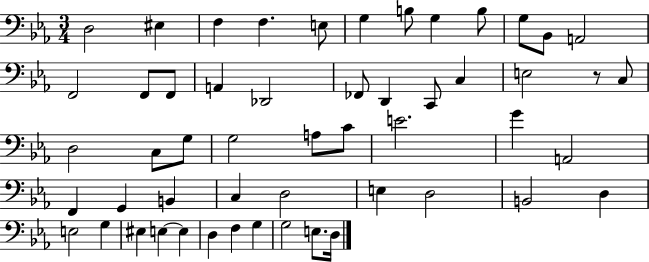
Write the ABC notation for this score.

X:1
T:
M:3/4
L:1/8
K:Eb clef=bass
D,4 ^E,2 | F,2 F,3 =E, | G,2 =B, G,2 =B, | G, B,, =A,,4 |
F,,4 F,, F,, | =A,,2 _D,,4 | _F,, D,,2 C,, C,2 | =E,4 z C, |
D,4 C, G, | G,4 =A, C | =E6 | G2 =A,,4 |
F,,2 G,,2 =B,,2 | C,2 D,4 | =E,2 D,4 | =B,,4 D,2 |
=E,4 G,2 | ^E,2 =E,2- =E,2 | D,2 F,2 G,2 | G,4 =E,3/2 D,/2 |]